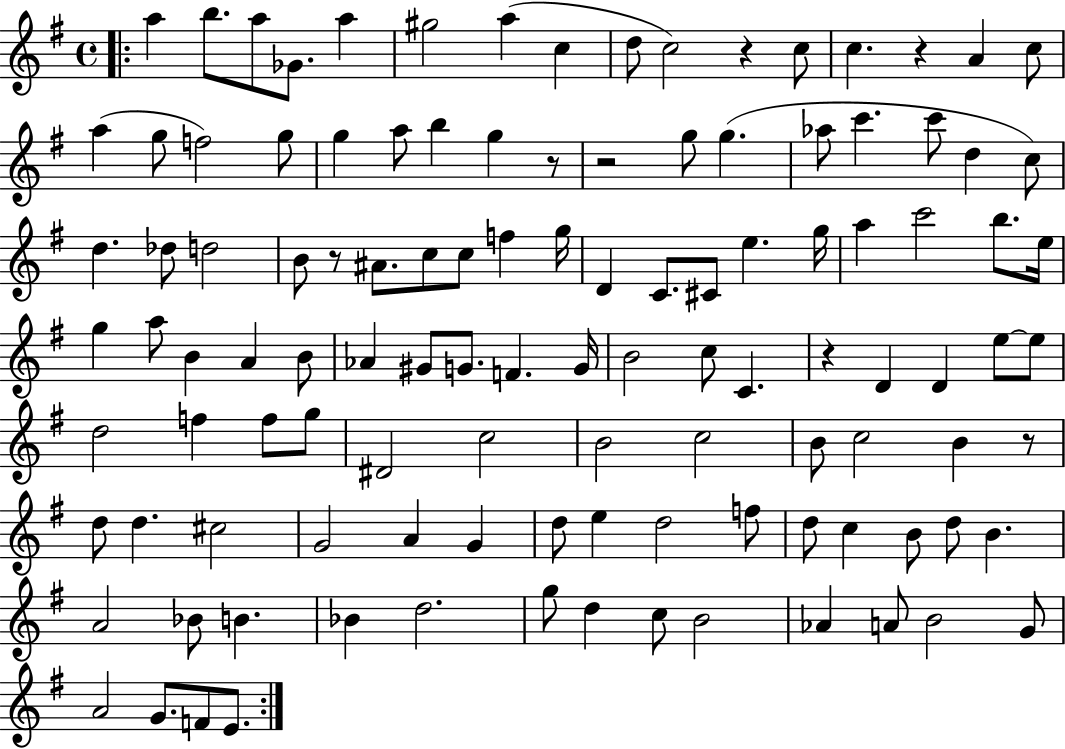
A5/q B5/e. A5/e Gb4/e. A5/q G#5/h A5/q C5/q D5/e C5/h R/q C5/e C5/q. R/q A4/q C5/e A5/q G5/e F5/h G5/e G5/q A5/e B5/q G5/q R/e R/h G5/e G5/q. Ab5/e C6/q. C6/e D5/q C5/e D5/q. Db5/e D5/h B4/e R/e A#4/e. C5/e C5/e F5/q G5/s D4/q C4/e. C#4/e E5/q. G5/s A5/q C6/h B5/e. E5/s G5/q A5/e B4/q A4/q B4/e Ab4/q G#4/e G4/e. F4/q. G4/s B4/h C5/e C4/q. R/q D4/q D4/q E5/e E5/e D5/h F5/q F5/e G5/e D#4/h C5/h B4/h C5/h B4/e C5/h B4/q R/e D5/e D5/q. C#5/h G4/h A4/q G4/q D5/e E5/q D5/h F5/e D5/e C5/q B4/e D5/e B4/q. A4/h Bb4/e B4/q. Bb4/q D5/h. G5/e D5/q C5/e B4/h Ab4/q A4/e B4/h G4/e A4/h G4/e. F4/e E4/e.